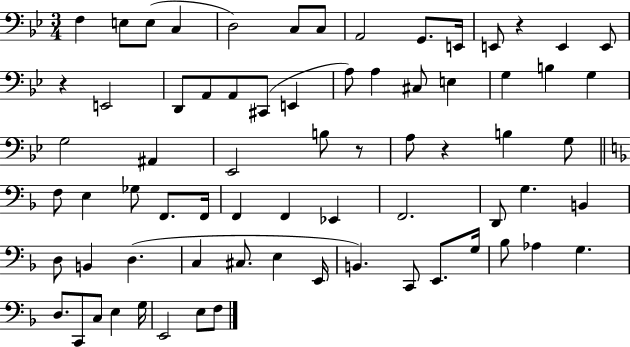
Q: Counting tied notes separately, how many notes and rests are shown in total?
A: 71